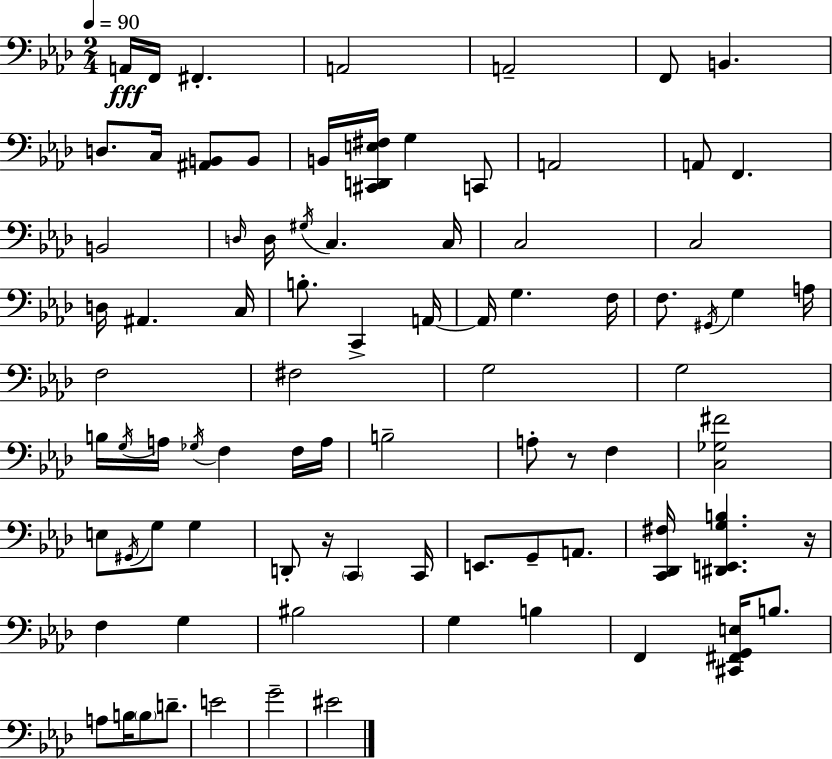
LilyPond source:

{
  \clef bass
  \numericTimeSignature
  \time 2/4
  \key aes \major
  \tempo 4 = 90
  a,16\fff f,16 fis,4.-. | a,2 | a,2-- | f,8 b,4. | \break d8. c16 <ais, b,>8 b,8 | b,16 <cis, d, e fis>16 g4 c,8 | a,2 | a,8 f,4. | \break b,2 | \grace { d16 } d16 \acciaccatura { gis16 } c4. c16 | c2 | c2 | \break d16 ais,4. c16 | b8.-. c,4-> a,16~ | a,16 g4. f16 | f8. \acciaccatura { gis,16 } g4 a16 | \break f2 | fis2 | g2 | g2 | \break b16 \acciaccatura { g16 } a16 \acciaccatura { ges16 } f4 f16 a16 | b2-- | a8-. r8 f4 | <c ges fis'>2 | \break e8 \acciaccatura { gis,16 } g8 g4 | d,8-. r16 \parenthesize c,4 c,16 | e,8. g,8-- a,8. | <c, des, fis>16 <dis, e, g b>4. r16 | \break f4 g4 | bis2 | g4 b4 | f,4 <cis, fis, g, e>16 b8. | \break a8 b16 \parenthesize b8 d'8.-- | e'2 | g'2-- | eis'2 | \break \bar "|."
}